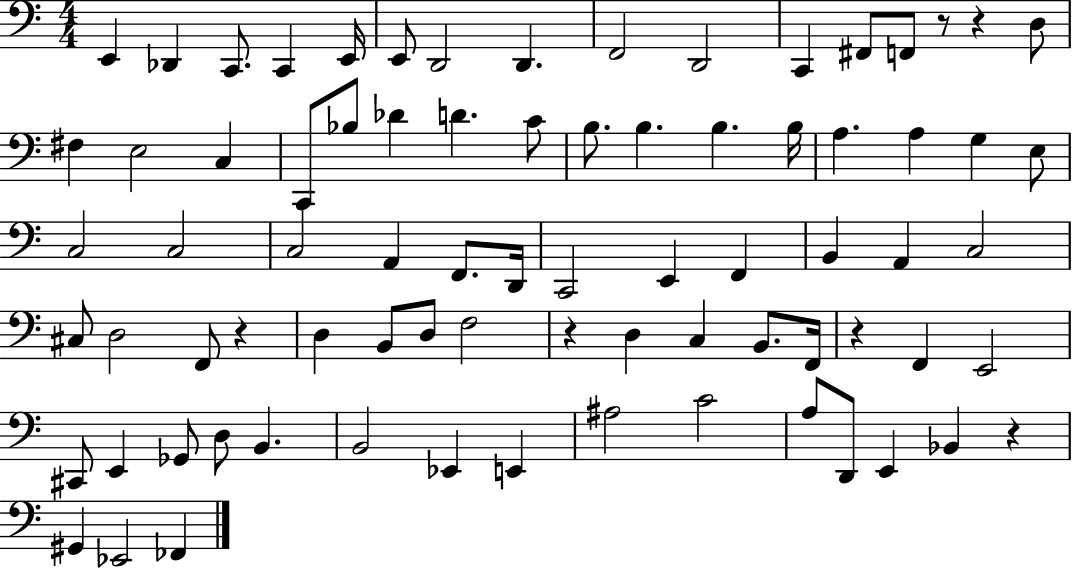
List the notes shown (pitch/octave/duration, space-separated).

E2/q Db2/q C2/e. C2/q E2/s E2/e D2/h D2/q. F2/h D2/h C2/q F#2/e F2/e R/e R/q D3/e F#3/q E3/h C3/q C2/e Bb3/e Db4/q D4/q. C4/e B3/e. B3/q. B3/q. B3/s A3/q. A3/q G3/q E3/e C3/h C3/h C3/h A2/q F2/e. D2/s C2/h E2/q F2/q B2/q A2/q C3/h C#3/e D3/h F2/e R/q D3/q B2/e D3/e F3/h R/q D3/q C3/q B2/e. F2/s R/q F2/q E2/h C#2/e E2/q Gb2/e D3/e B2/q. B2/h Eb2/q E2/q A#3/h C4/h A3/e D2/e E2/q Bb2/q R/q G#2/q Eb2/h Fb2/q